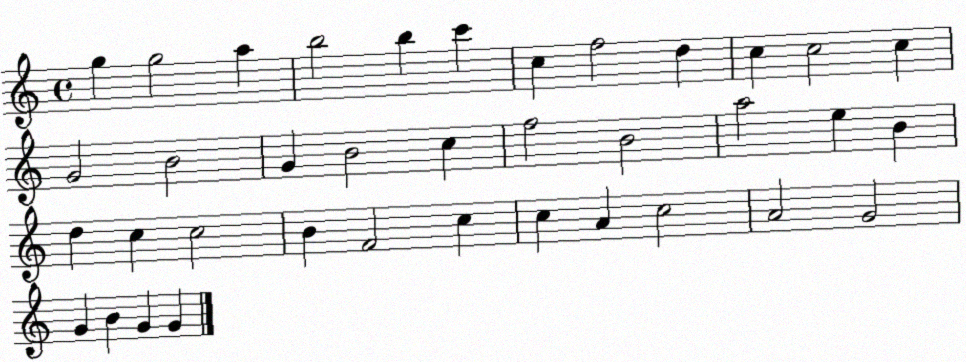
X:1
T:
M:C
L:1/8
K:C
g2 g4 a2 | b4 b2 c'2 | c2 f4 d2 | c2 c4 c2 |
G4 B4 | G2 B4 c2 | f4 B4 | a4 e2 B2 |
d2 c2 c4 | B2 F4 c2 | c2 A2 c4 | A4 G4 |
G2 B2 G2 G2 |]